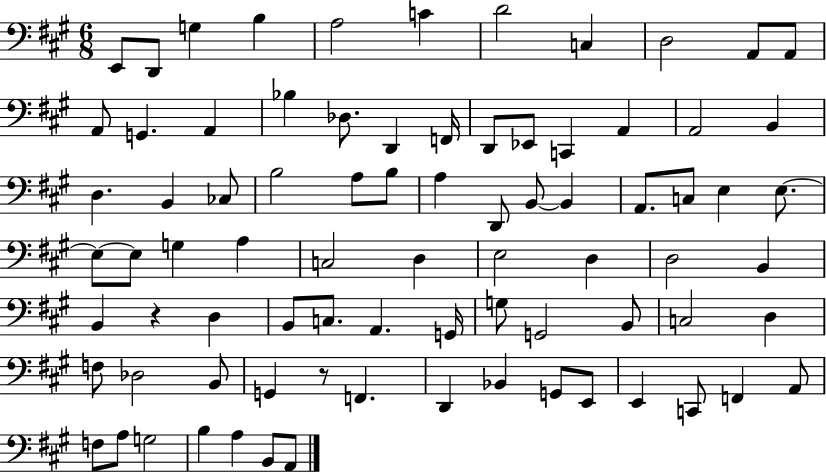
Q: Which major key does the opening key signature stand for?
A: A major